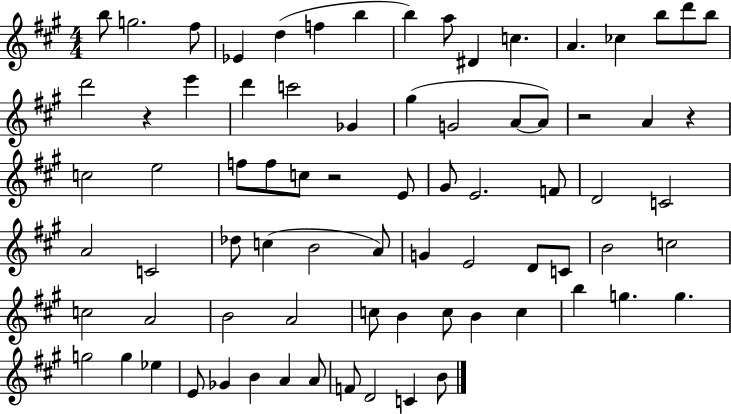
X:1
T:
M:4/4
L:1/8
K:A
b =g6 f | _E2 (d2 =f2 b2 | b2) a ^D2 =c3 | A3 _c2 b d' b |
d'4 z2 e'2 | d'2 =c'4 _G2 | (g2 =G4 A- A) | z4 A2 z2 |
=c4 e4 | =f =f =c z4 E | G E6 =F | D4 =C4 |
A4 =C4 | _d (=c2 B4 A) | =G2 E4 D =C | B4 =c4 |
=c4 A4 | B4 A4 | =c B2 =c B2 =c2 | b2 =g3 =g3 |
=g4 =g2 _e2 | E _G2 B2 A2 A | =F D4 =C2 B |]